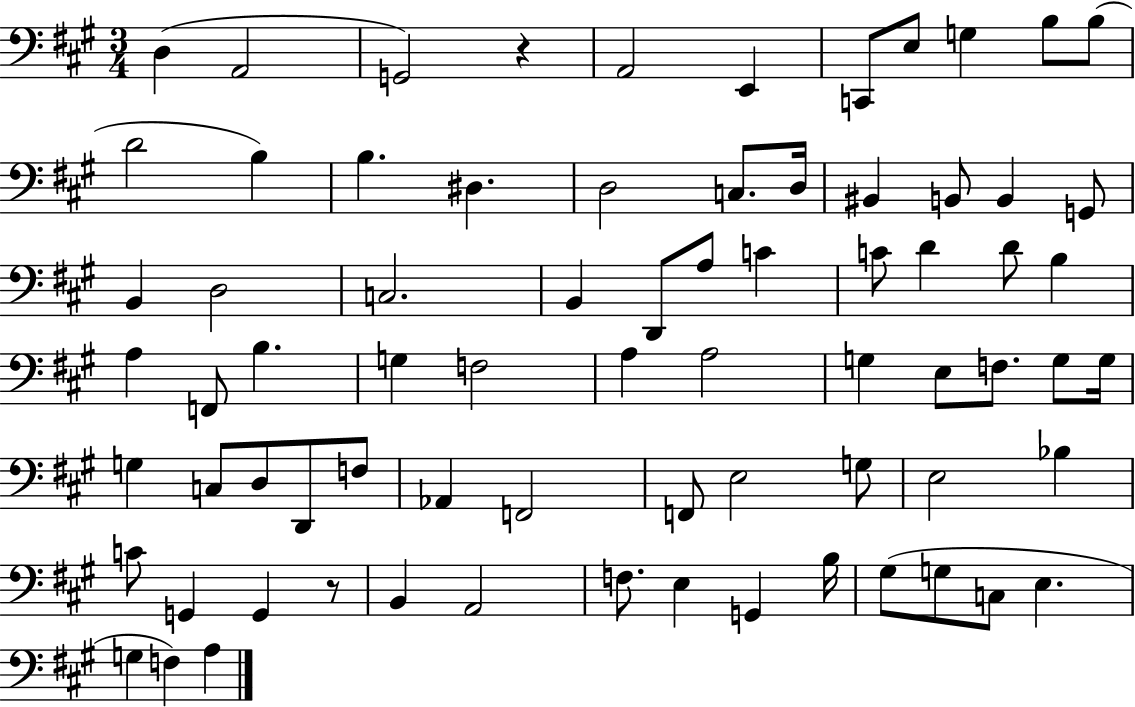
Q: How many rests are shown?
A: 2